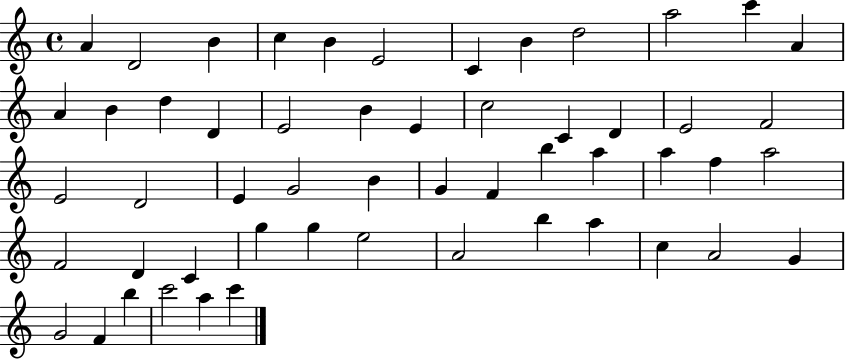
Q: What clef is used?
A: treble